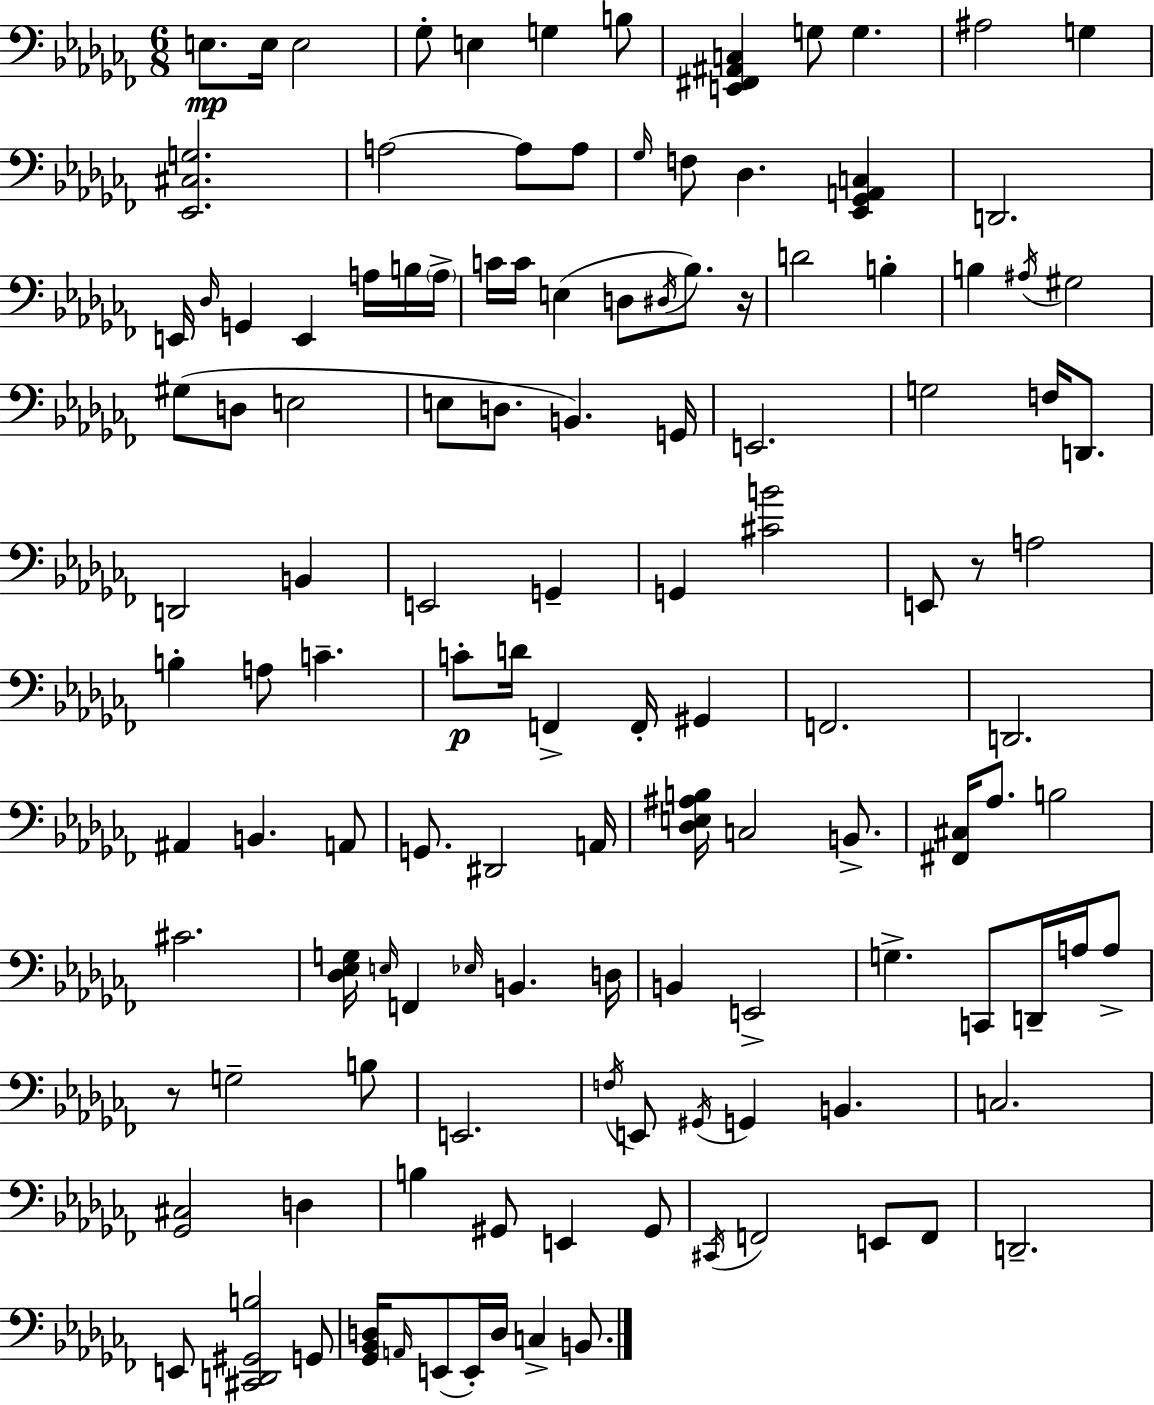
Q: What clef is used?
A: bass